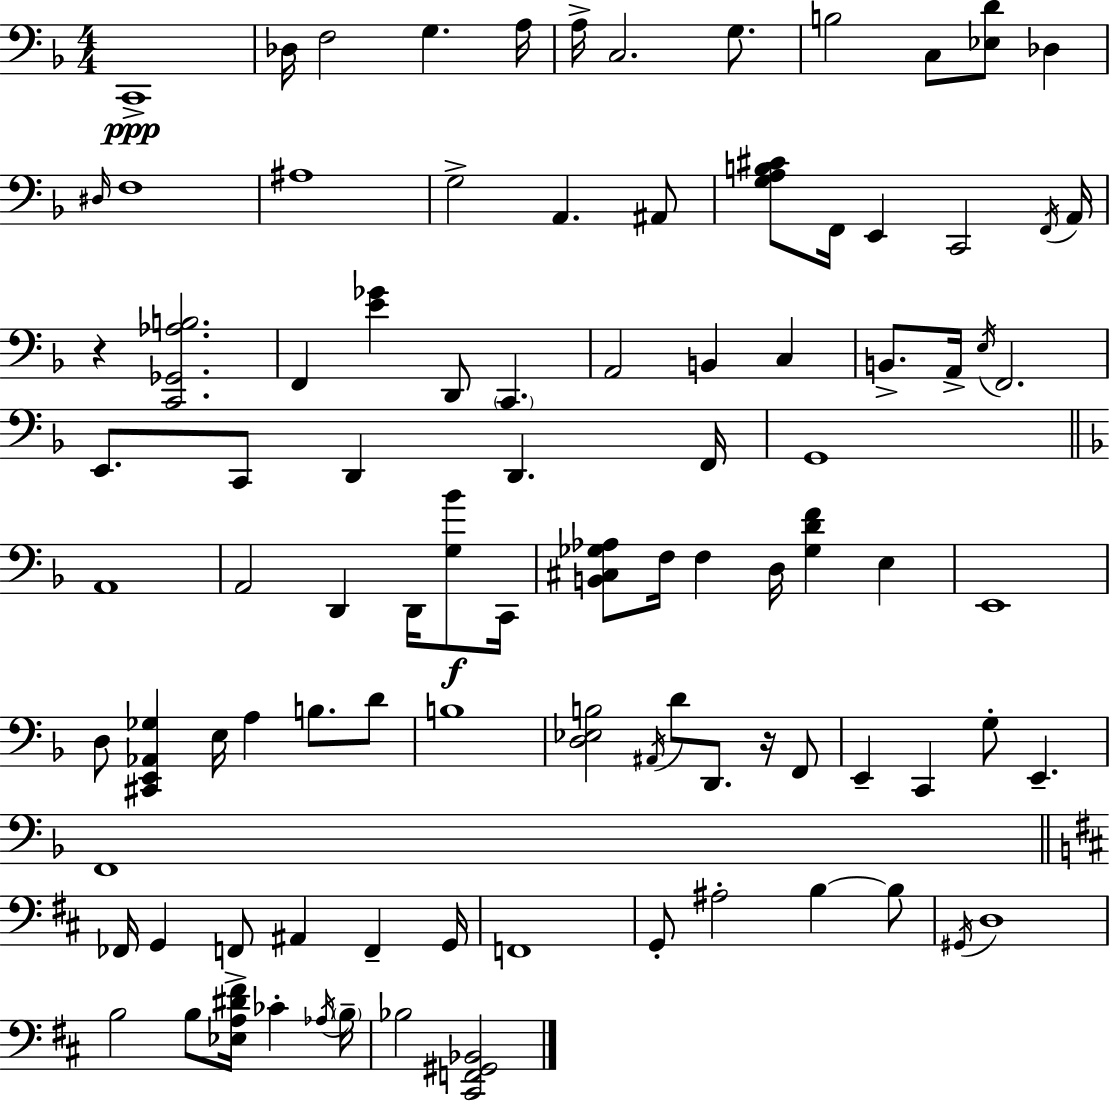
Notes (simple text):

C2/w Db3/s F3/h G3/q. A3/s A3/s C3/h. G3/e. B3/h C3/e [Eb3,D4]/e Db3/q {D#3/s} F3/w A#3/w G3/h A2/q. A#2/e [G3,A3,B3,C#4]/e F2/s E2/q C2/h {F2/s} A2/s R/q [C2,Gb2,Ab3,B3]/h. F2/q [E4,Gb4]/q D2/e C2/q. A2/h B2/q C3/q B2/e. A2/s {E3/s} F2/h. E2/e. C2/e D2/q D2/q. F2/s G2/w A2/w A2/h D2/q D2/s [G3,Bb4]/e C2/s [B2,C#3,Gb3,Ab3]/e F3/s F3/q D3/s [Gb3,D4,F4]/q E3/q E2/w D3/e [C#2,E2,Ab2,Gb3]/q E3/s A3/q B3/e. D4/e B3/w [D3,Eb3,B3]/h {A#2/s} D4/e D2/e. R/s F2/e E2/q C2/q G3/e E2/q. F2/w Fb2/s G2/q F2/e A#2/q F2/q G2/s F2/w G2/e A#3/h B3/q B3/e {G#2/s} D3/w B3/h B3/e [Eb3,A3,D#4,F#4]/s Cb4/q {Ab3/s} B3/s Bb3/h [C#2,F2,G#2,Bb2]/h